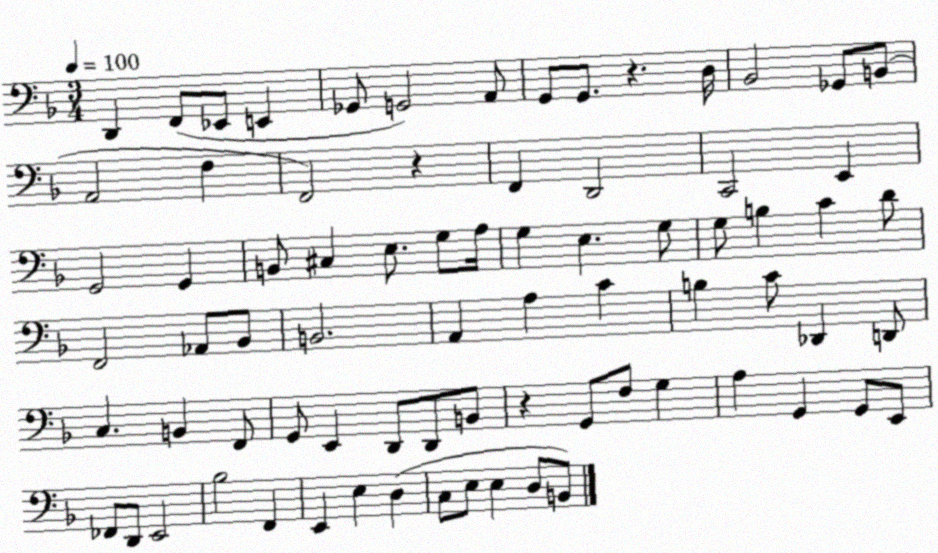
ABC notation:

X:1
T:
M:3/4
L:1/8
Q:1/4=100
K:F clef=bass
D,,2 (F,, _E,, =E,,2 | _G,, =G,,4) A,, | G,, G,,3/2 z3 D,/2 | B,,4 _G,, (=B,, |
A,,4 F,2 | F,,4) z2 | F,,2 D,,4 | C,,4 E,,2 |
G,,4 G,,2 | =B,, ^C,2 E,3/2 G, A,/2 | G,2 E,3 G, | G, =B,2 C2 D |
F,,4 _A,, B,, | =B,,6 | A,,2 A,2 C2 | =B,2 C _D,,2 =D,, |
C,3 =B,,2 F,, | G,, E,,2 D,, D,, =B,, | z2 G,, F, G,2 | A,2 G,,2 G,, E,, |
_F,, D,, E,,4 | B,4 F,,2 | E,,2 E,2 (D,2 | C, E, E,2 D, =B,,) |]